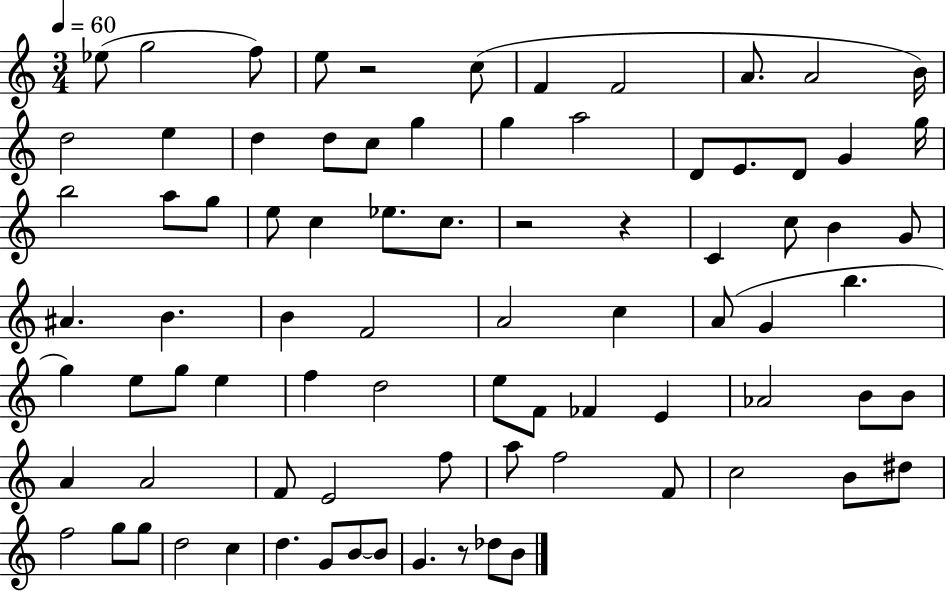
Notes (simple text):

Eb5/e G5/h F5/e E5/e R/h C5/e F4/q F4/h A4/e. A4/h B4/s D5/h E5/q D5/q D5/e C5/e G5/q G5/q A5/h D4/e E4/e. D4/e G4/q G5/s B5/h A5/e G5/e E5/e C5/q Eb5/e. C5/e. R/h R/q C4/q C5/e B4/q G4/e A#4/q. B4/q. B4/q F4/h A4/h C5/q A4/e G4/q B5/q. G5/q E5/e G5/e E5/q F5/q D5/h E5/e F4/e Fb4/q E4/q Ab4/h B4/e B4/e A4/q A4/h F4/e E4/h F5/e A5/e F5/h F4/e C5/h B4/e D#5/e F5/h G5/e G5/e D5/h C5/q D5/q. G4/e B4/e B4/e G4/q. R/e Db5/e B4/e